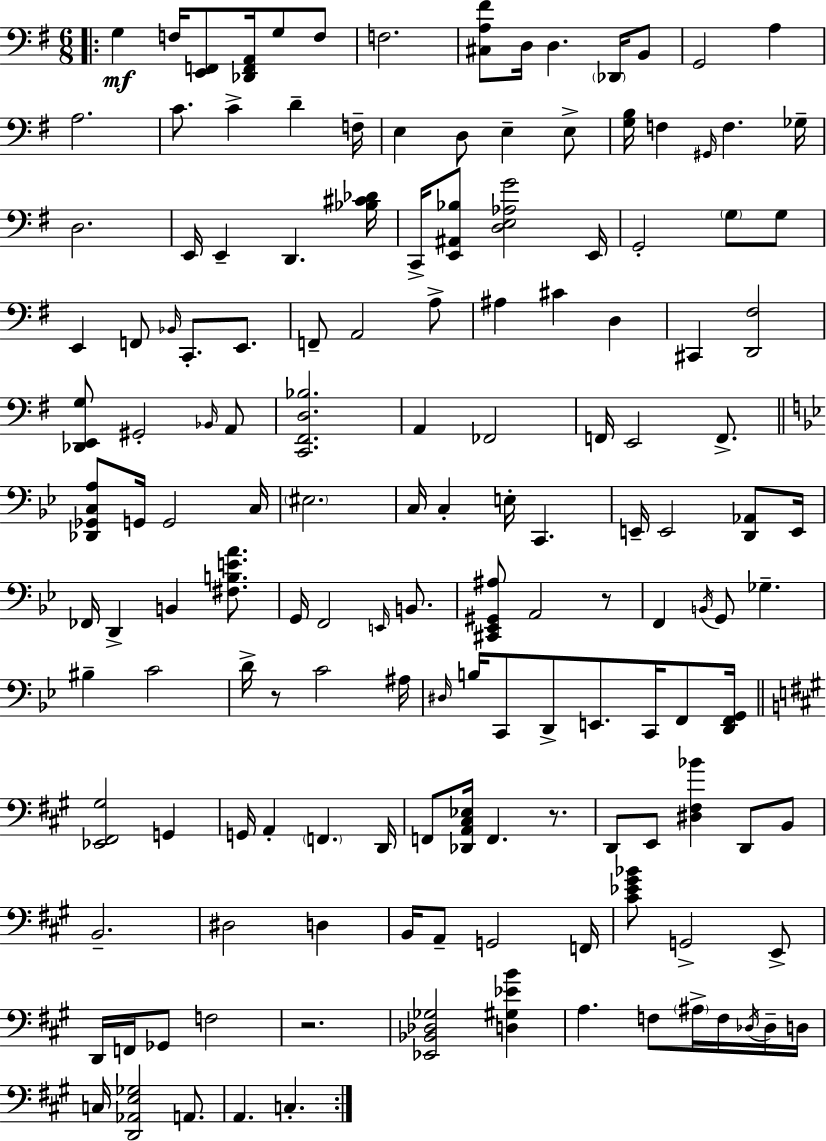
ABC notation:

X:1
T:
M:6/8
L:1/8
K:Em clef=bass
|: !mf!G,2 =F,/2 [E,,=F,,] [_D,,=F,,A,,]/2 G, =F, | =F,6 | [^C,A,F] D,/2 D,3 _D,,/2 B,, | G,,4 A,2 |
A,6 | C3/2 !accent!C2 !tenuto!D2 !tenuto!=F,/2 | E,2 D, !tenuto!E,2 !accent!E, | [G,B,]/2 =F,2 {^G,,/2} =F,3 !tenuto!_G,/2 |
D,6 | E,,/2 !tenuto!E,,2 D,,3 [_B,^C_D]/2 | !accent!C,,/2 [E,,^A,,_B,] [D,E,_A,G]4 E,,/2 | .G,,4 G, G, |
E,,2 =F,, {_B,,/2} .C,,3/2 E,,3/2 | !tenuto!=F,, A,,4 !accent!A, | ^A,2 ^C2 D,2 | ^C,,2 [D,,F,]4 |
[_D,,E,,G,] .^G,,4 {_B,,/2} A,, | [C,,F,,D,_B,]6 | A,,2 _F,,4 | =F,,/2 E,,4 !accent!=F,,3/2 ||
K:Bb clef=bass
[_D,,_G,,C,A,] =G,,/2 =G,,4 C,/2 | ^E,6 | C,/2 .C,2 .=E,/2 C,,3 | !tenuto!=E,,/2 =E,,4 [D,,_A,,] =E,,/2 |
_F,,/2 !accent!D,,2 =B,,2 [^F,=B,=EA]3/2 | G,,/2 F,,4 {=E,,/2} =B,,3/2 | [^C,,E,,^G,,^A,] =A,,4 z | F,,2 {/=B,,/2} G,, !tenuto!_G,3 |
!tenuto!^B,2 C4 | !accent!D/2 z C4 ^A,/2 | {^D,/2} =B,/2 C,, !accent!=D,, =E,,3/2 C,,/2 F,, [=D,,F,,G,,]/2 ||
K:A clef=bass
[_E,,F,,G,]4 =G,,2 | =G,,/2 .A,,2 =F,,3 D,,/2 | =F,, [_D,,A,,C,_E,]/2 =F,,3 z3/2 | D,, E,, [^D,F,_B]2 =D,, =B,, |
!tenuto!B,,6 | ^D,4 =D,2 | B,,/2 !tenuto!A,, =G,,4 =F,,/2 | [C_EG_B] !accent!=G,,4 !accent!=E,, |
D,,/2 =F,,/2 _G,, =F,4 | z6 | [_E,,_B,,_D,_G,]4 [=D,^G,_E=B]2 | A,3 =F, !accent!^A,/2 =F,/2 {/_D,/2} !tenuto!_D,/2 =D,/2 |
=C,/2 [D,,_A,,E,_G,]4 =A,,3/2 | A,,3 .=C,3 :|